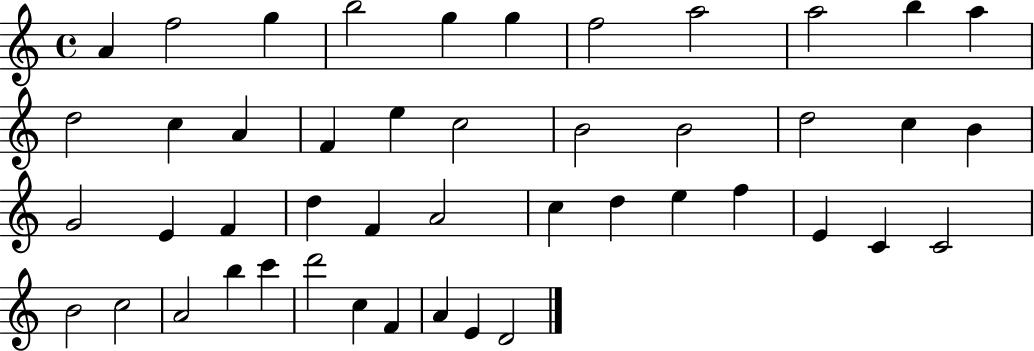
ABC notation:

X:1
T:
M:C
L:1/8
K:C
A2 f4 g2 | b4 g2 g2 | f4 a4 | a4 b2 a2 |
d4 c2 A2 | F2 e2 c4 | B4 B4 | d4 c2 B2 |
G4 E2 F2 | d2 F2 A4 | c2 d2 e2 f2 | E2 C2 C4 |
B4 c4 | A4 b2 c'2 | d'4 c2 F2 | A2 E2 D4 |]